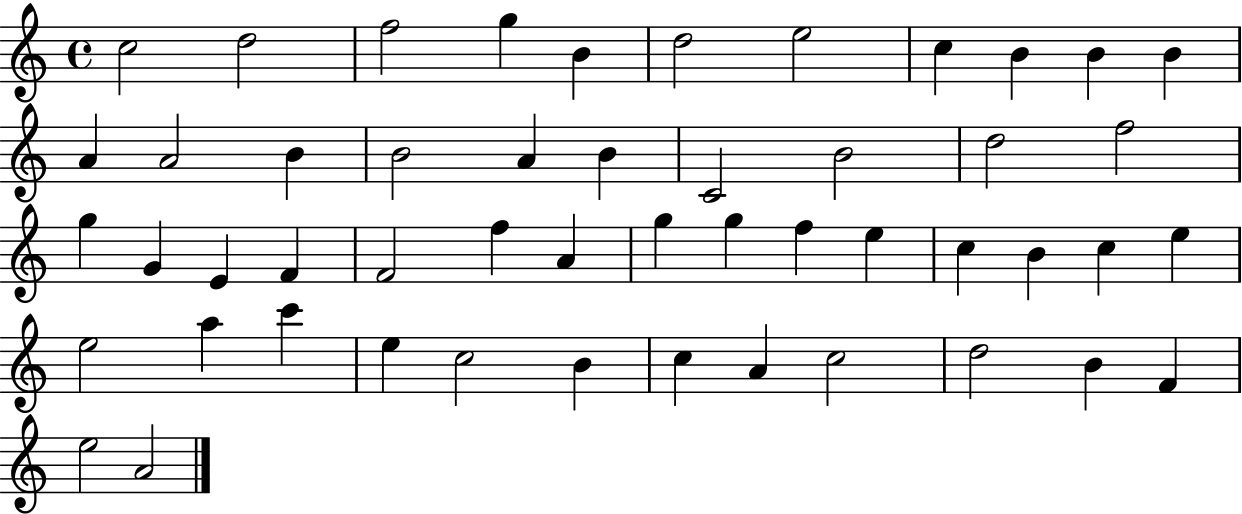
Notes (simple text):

C5/h D5/h F5/h G5/q B4/q D5/h E5/h C5/q B4/q B4/q B4/q A4/q A4/h B4/q B4/h A4/q B4/q C4/h B4/h D5/h F5/h G5/q G4/q E4/q F4/q F4/h F5/q A4/q G5/q G5/q F5/q E5/q C5/q B4/q C5/q E5/q E5/h A5/q C6/q E5/q C5/h B4/q C5/q A4/q C5/h D5/h B4/q F4/q E5/h A4/h